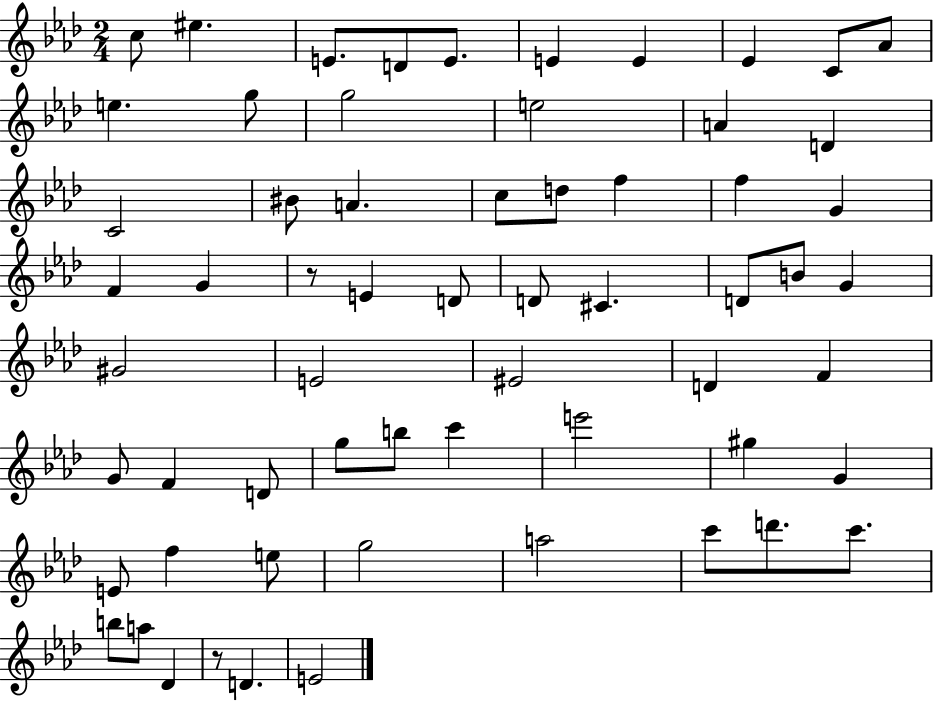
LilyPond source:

{
  \clef treble
  \numericTimeSignature
  \time 2/4
  \key aes \major
  c''8 eis''4. | e'8. d'8 e'8. | e'4 e'4 | ees'4 c'8 aes'8 | \break e''4. g''8 | g''2 | e''2 | a'4 d'4 | \break c'2 | bis'8 a'4. | c''8 d''8 f''4 | f''4 g'4 | \break f'4 g'4 | r8 e'4 d'8 | d'8 cis'4. | d'8 b'8 g'4 | \break gis'2 | e'2 | eis'2 | d'4 f'4 | \break g'8 f'4 d'8 | g''8 b''8 c'''4 | e'''2 | gis''4 g'4 | \break e'8 f''4 e''8 | g''2 | a''2 | c'''8 d'''8. c'''8. | \break b''8 a''8 des'4 | r8 d'4. | e'2 | \bar "|."
}